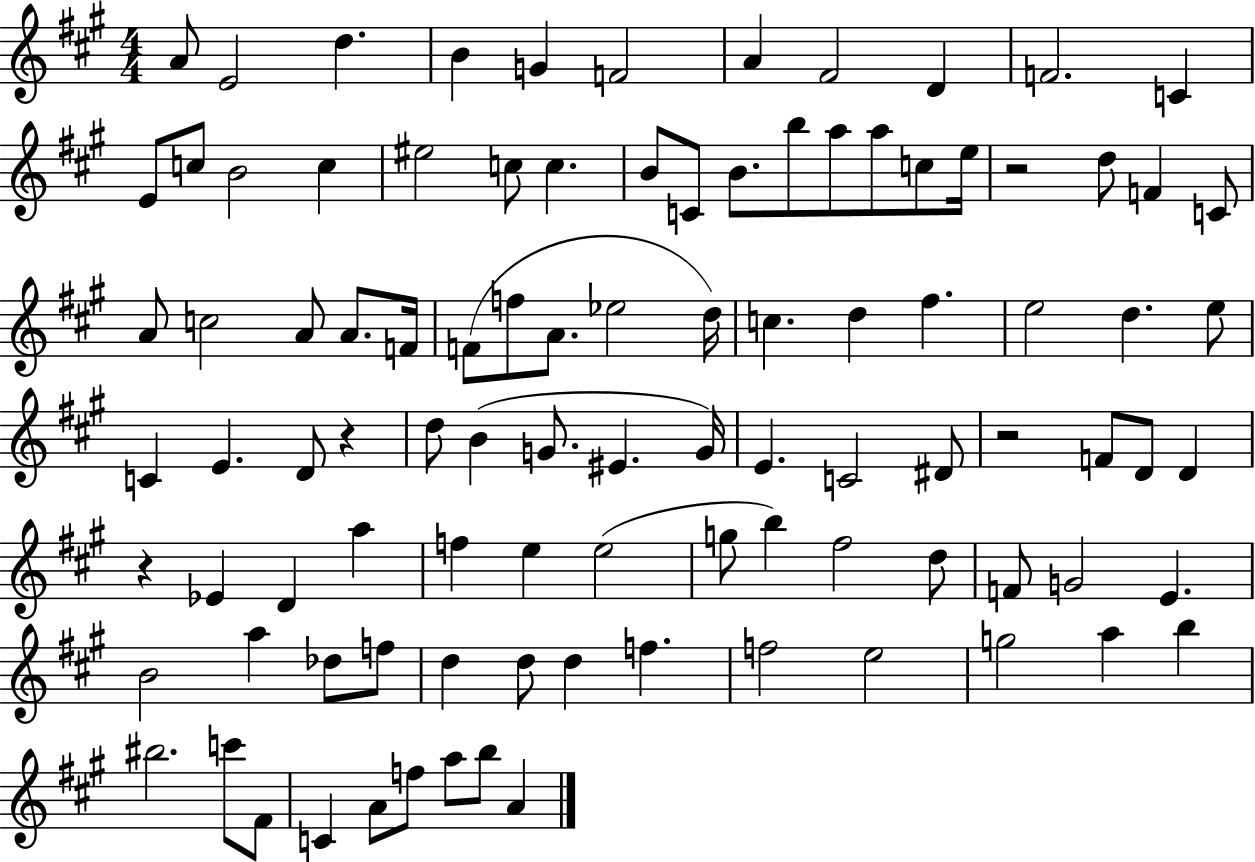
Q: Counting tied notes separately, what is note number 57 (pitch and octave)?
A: F4